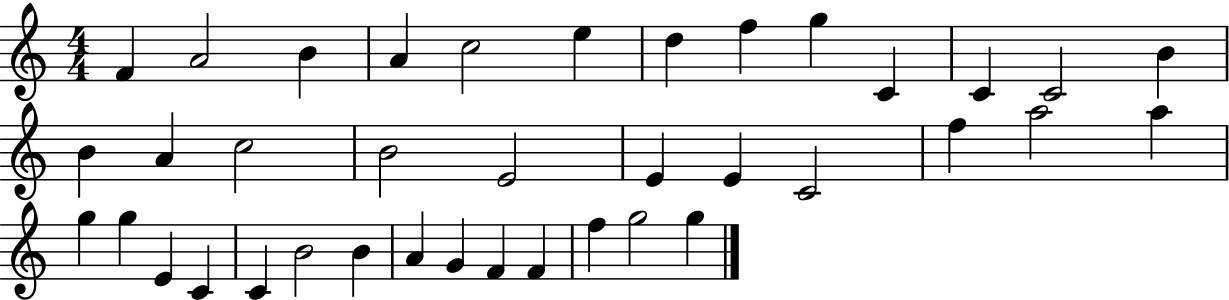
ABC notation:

X:1
T:
M:4/4
L:1/8
K:C
F2 A4 B2 | A2 c4 e2 | d2 f2 g2 C2 | C2 C4 B2 |
B2 A2 c4 | B4 E4 | E2 E2 C4 | f2 a4 a2 |
g2 g2 E2 C2 | C2 B4 B2 | A2 G2 F2 F2 | f2 g4 g2 |]